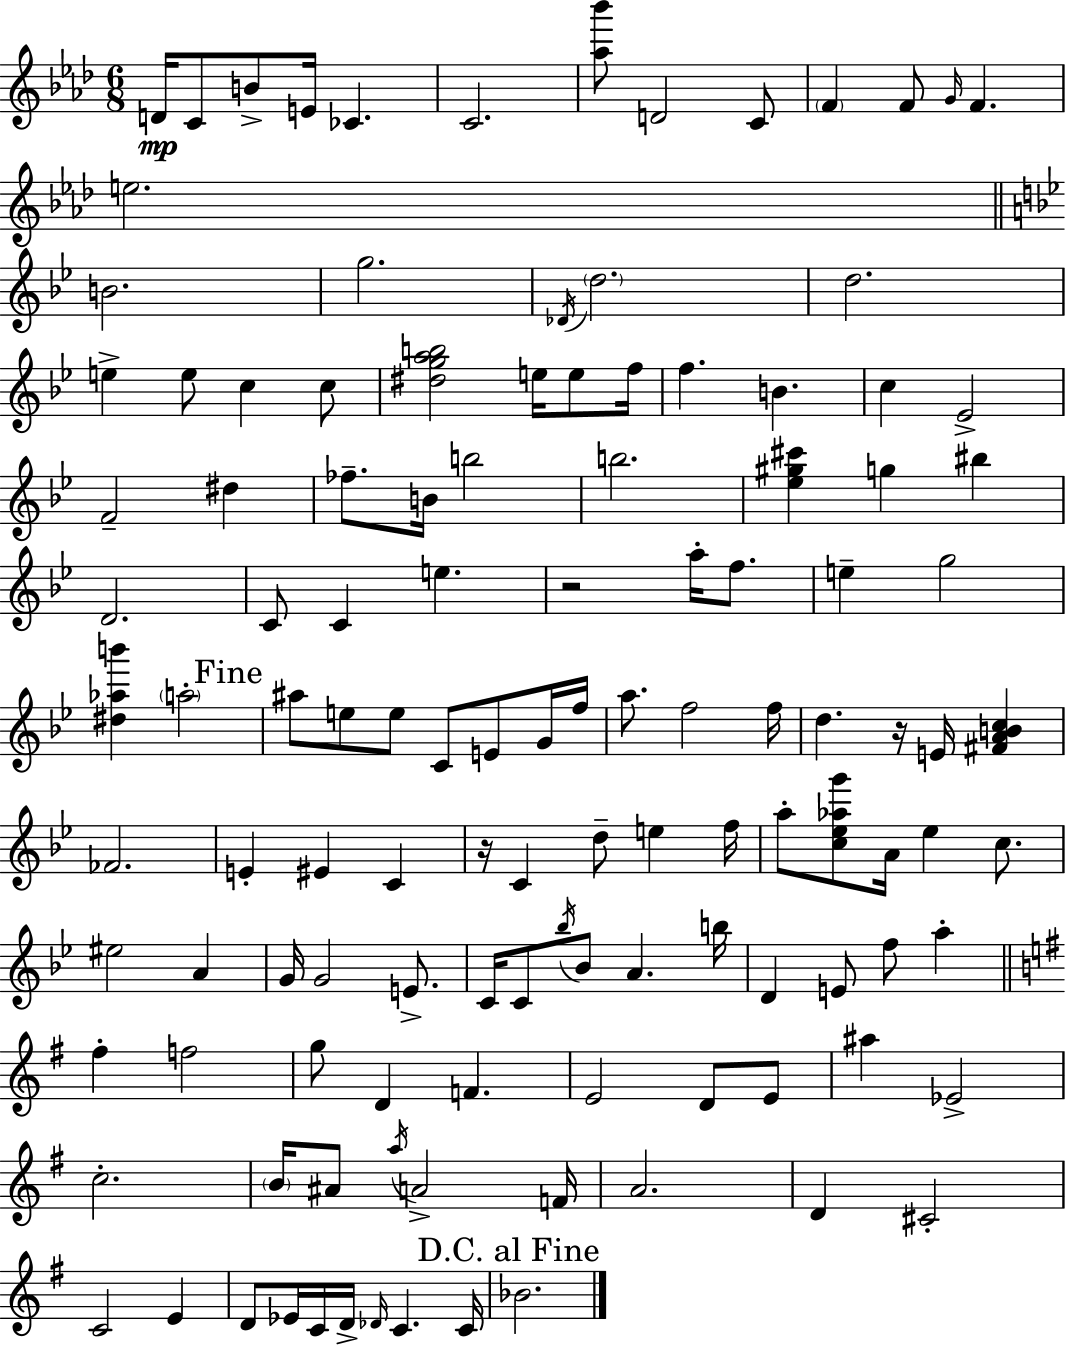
X:1
T:
M:6/8
L:1/8
K:Ab
!mp!=D/2 C !accent!=B =E/2 _C3 | C6 | [ab'] =D4 C | F2 F {G/2} F3 |
=e6 ||
K:Gm
=B6 | g6 | {/_D/2} =d6 | d6 |
!accent!=e2 =e c2 c | [^dga=b]4 =e/2 =e f/2 | f3 =B3 | c2 !accent!E4 |
!tenuto!F4 ^d2 | !tenuto!_f3/2 =B/2 =b4 | =b6 | [e^g^c']2 =g2 ^b2 |
D6 | C C2 =e3 | z4 .a/2 f3/2 | !tenuto!=e2 g4 |
[^d_a=b']2 .=a4 "^Fine"| ^a =e =e C =E G/2 f/2 | a3/2 f4 f/2 | d3 z/2 =E/2 [^FA=Bc]2 |
_F6 | .=E2 ^E2 C2 | z/2 C2 !tenuto!d =e2 f/2 | .a [ce_ag'] =A/2 e2 c3/2 |
^e4 A2 | G/2 G4 !accent!=E3/2 | C/2 C {/b/2} B A3 =b/2 | D2 =E f .a2 ||
K:G
.f2 =f4 | g D2 =F3 | E4 D E | ^a2 !accent!_E4 |
.c6 | B/2 ^A {/=a/2} !accent!=A4 =F/2 | A6 | D2 .^C4 |
C4 E2 | D _E/2 C/2 !accent!D/2 {_D/2} C3 C/2 | _B6 "^D.C. al Fine"|]